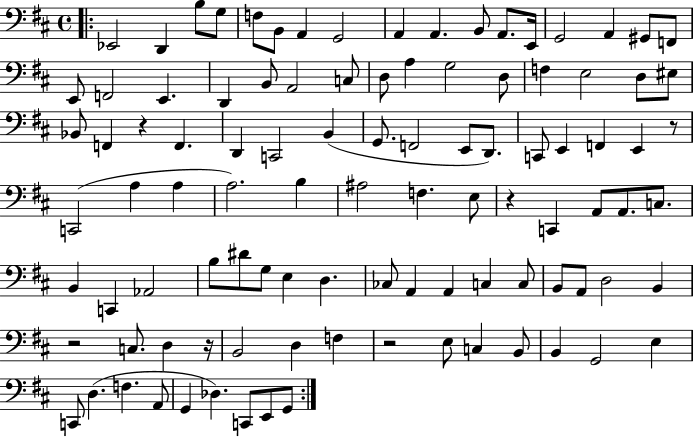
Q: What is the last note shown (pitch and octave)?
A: G2